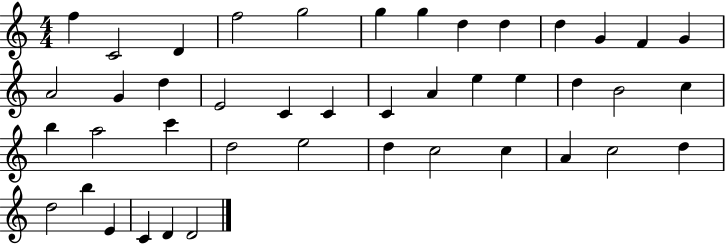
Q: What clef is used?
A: treble